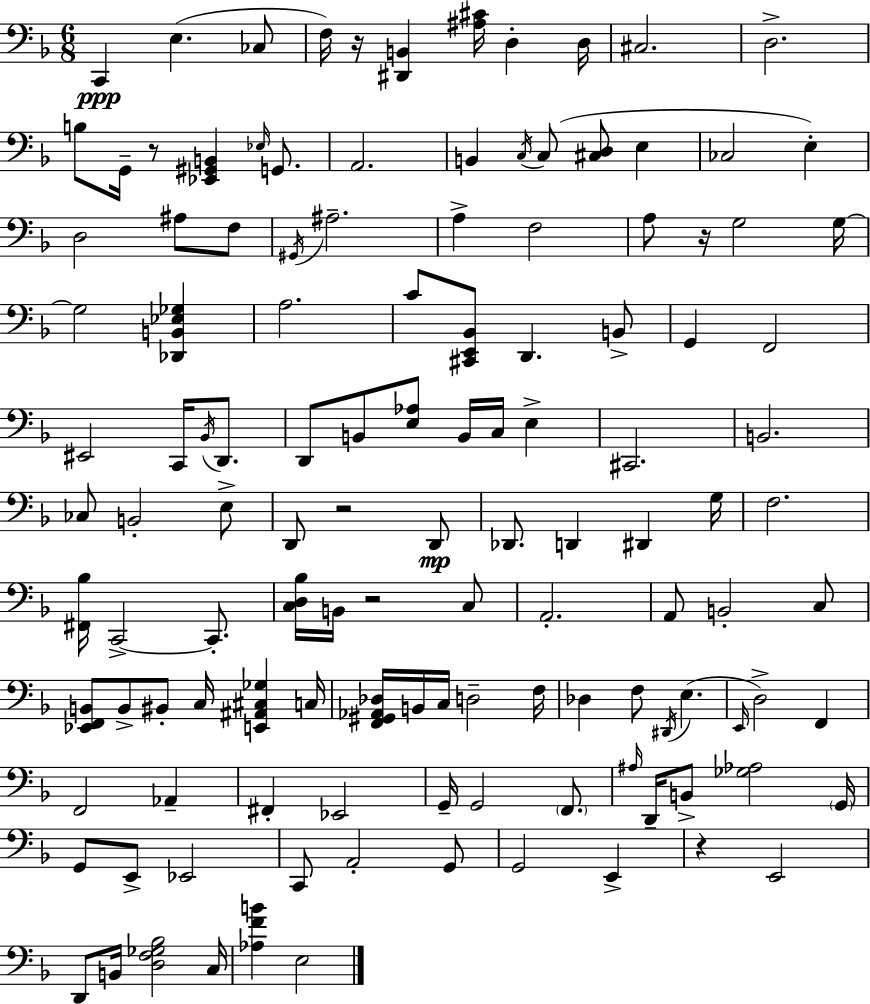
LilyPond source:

{
  \clef bass
  \numericTimeSignature
  \time 6/8
  \key f \major
  c,4\ppp e4.( ces8 | f16) r16 <dis, b,>4 <ais cis'>16 d4-. d16 | cis2. | d2.-> | \break b8 g,16-- r8 <ees, gis, b,>4 \grace { ees16 } g,8. | a,2. | b,4 \acciaccatura { c16 } c8( <cis d>8 e4 | ces2 e4-.) | \break d2 ais8 f8 | \acciaccatura { gis,16 } ais2.-- | a4-> f2 | a8 r16 g2 g16~ | \break g2 <des, b, ees ges>4 | a2. | c'8 <cis, e, bes,>8 d,4. b,8-> | g,4 f,2 | \break eis,2 c,16 \acciaccatura { bes,16 } d,8. | d,8 b,8 <e aes>8 b,16 c16 e4-> | cis,2. | b,2. | \break ces8 b,2-. e8-> | d,8 r2 d,8\mp | des,8. d,4 dis,4 g16 | f2. | \break <fis, bes>16 c,2->~ c,8.-. | <c d bes>16 b,16 r2 c8 | a,2.-. | a,8 b,2-. c8 | \break <ees, f, b,>8 b,8-> bis,8-. c16 <e, ais, cis ges>4 c16 | <f, gis, aes, des>16 b,16 c16 d2-- f16 | des4 f8 \acciaccatura { dis,16 }( e4. | \grace { e,16 }) d2-> f,4 | \break f,2 aes,4-- | fis,4-. ees,2 | g,16-- g,2 \parenthesize f,8. | \grace { ais16 } d,16-- b,8-> <ges aes>2 \parenthesize g,16 | \break g,8 e,8-> ees,2 | c,8 a,2-. g,8 | g,2 e,4-> | r4 e,2 | \break d,8 b,16 <d f ges bes>2 c16 | <aes f' b'>4 e2 | \bar "|."
}